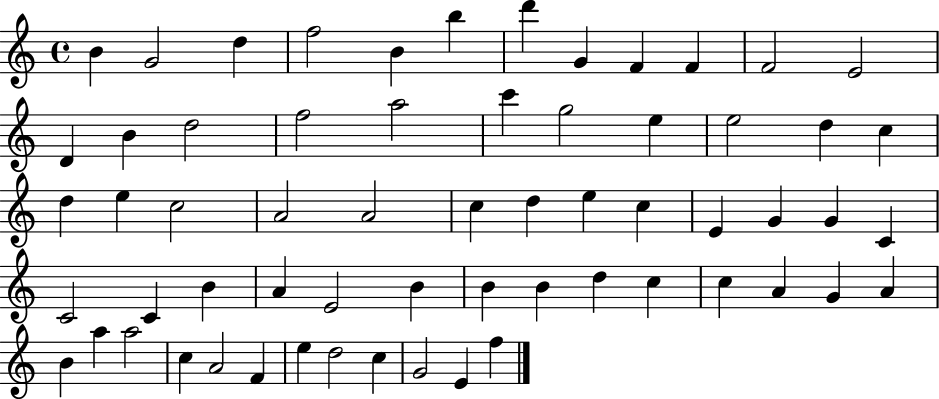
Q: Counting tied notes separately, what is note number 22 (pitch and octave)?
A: D5